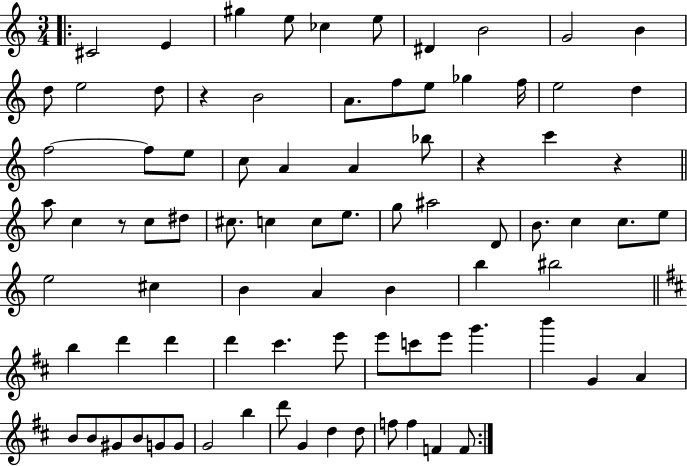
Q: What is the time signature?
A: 3/4